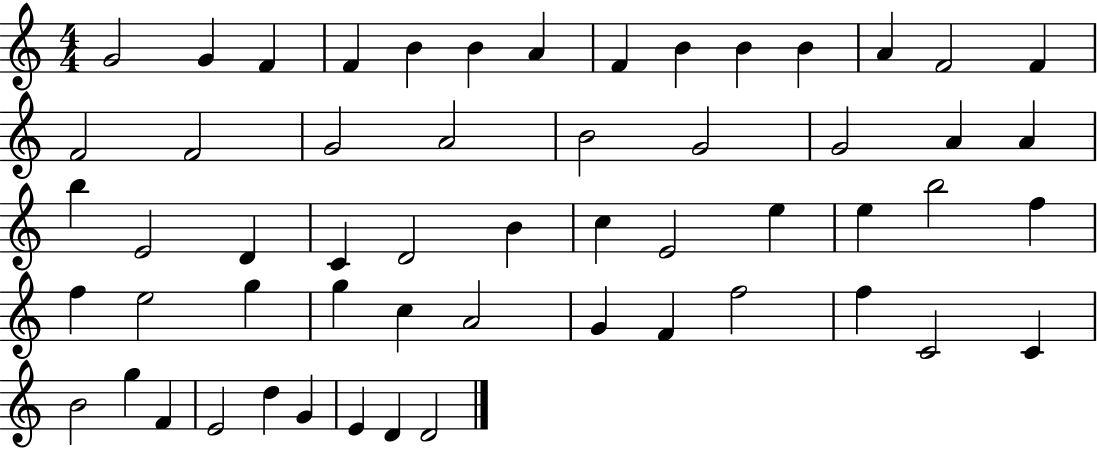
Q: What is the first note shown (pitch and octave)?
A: G4